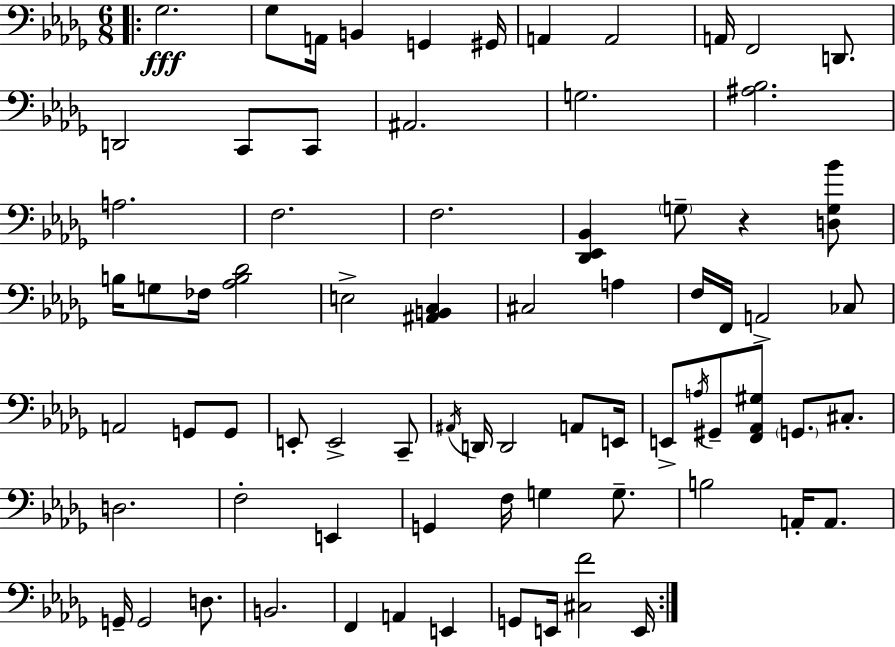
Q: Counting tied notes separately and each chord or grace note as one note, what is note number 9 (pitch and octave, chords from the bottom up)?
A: A2